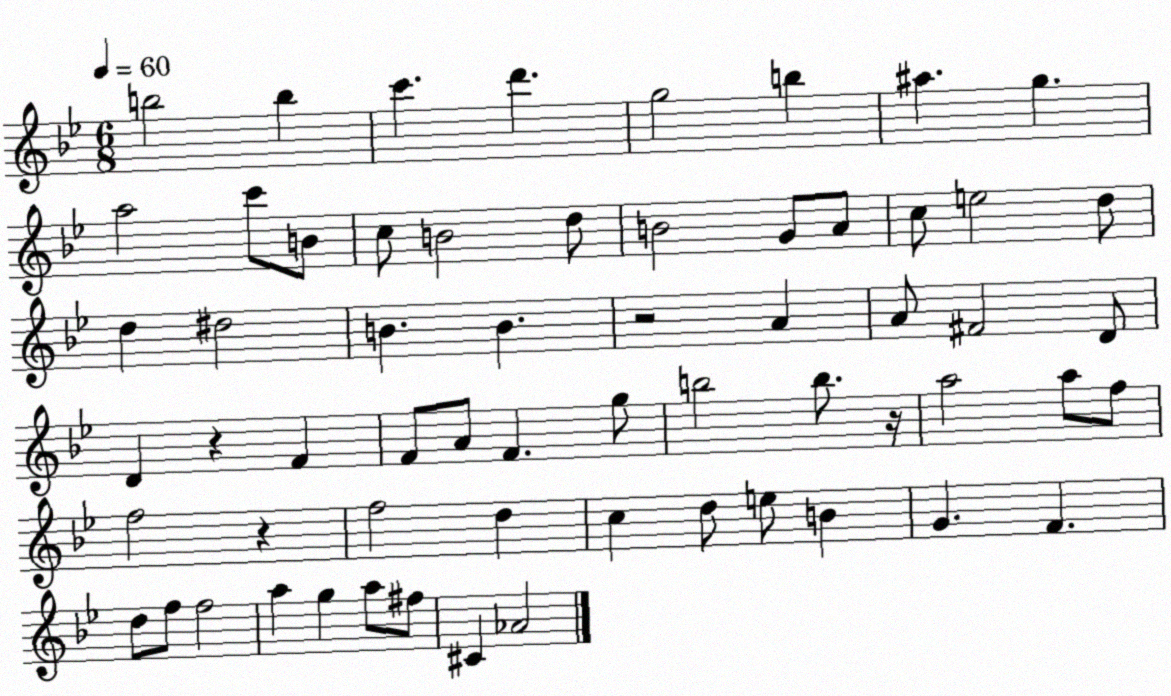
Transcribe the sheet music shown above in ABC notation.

X:1
T:
M:6/8
L:1/8
Q:1/4=60
K:Bb
=b4 =b2 | c'3 d'3 | g4 =b2 | ^a3 g3 |
a4 c' =B | c =B4 d | =B4 G A | c =e4 d |
d2 ^d4 | =B3 =B3 | z4 A2 | A ^F4 D |
D2 z2 F2 | F A F3 g | =b4 =b3/2 z/2 | a4 a f |
f4 z2 | f4 d2 | c2 d =e =B2 | G3 F3 |
d f f4 | a2 g2 a ^f | ^C2 _A4 |]